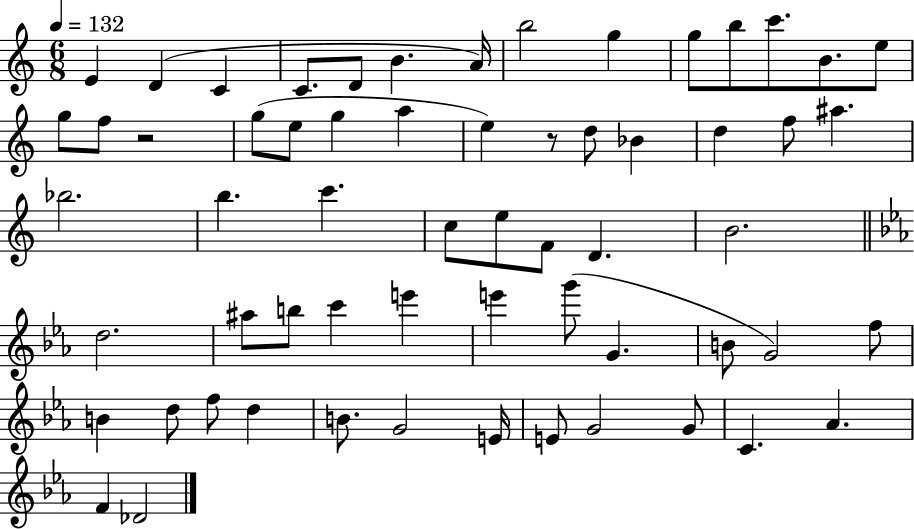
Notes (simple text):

E4/q D4/q C4/q C4/e. D4/e B4/q. A4/s B5/h G5/q G5/e B5/e C6/e. B4/e. E5/e G5/e F5/e R/h G5/e E5/e G5/q A5/q E5/q R/e D5/e Bb4/q D5/q F5/e A#5/q. Bb5/h. B5/q. C6/q. C5/e E5/e F4/e D4/q. B4/h. D5/h. A#5/e B5/e C6/q E6/q E6/q G6/e G4/q. B4/e G4/h F5/e B4/q D5/e F5/e D5/q B4/e. G4/h E4/s E4/e G4/h G4/e C4/q. Ab4/q. F4/q Db4/h